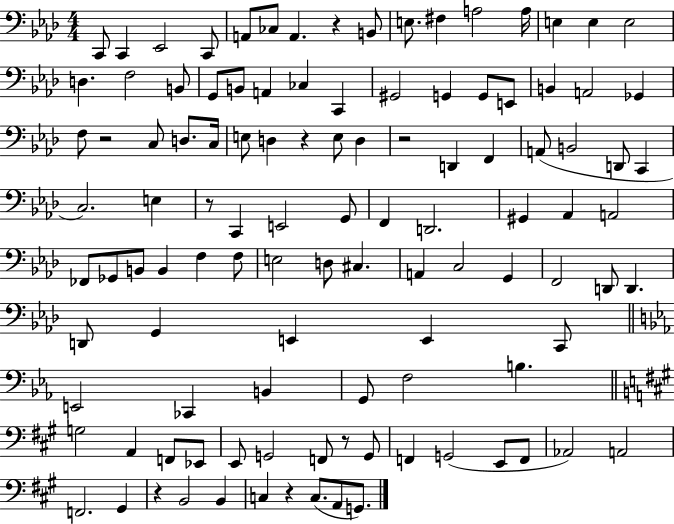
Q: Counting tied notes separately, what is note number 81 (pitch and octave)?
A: G3